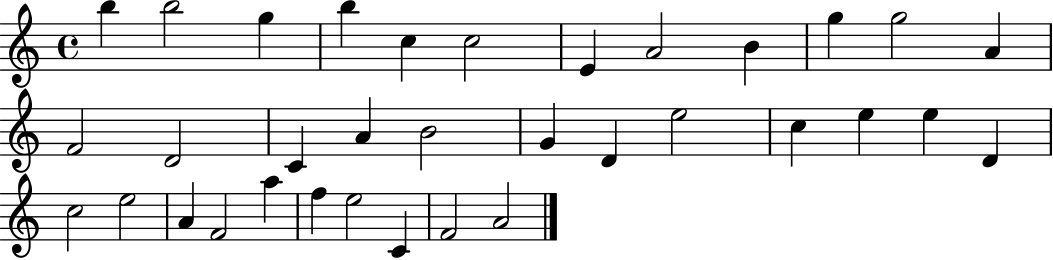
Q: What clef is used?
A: treble